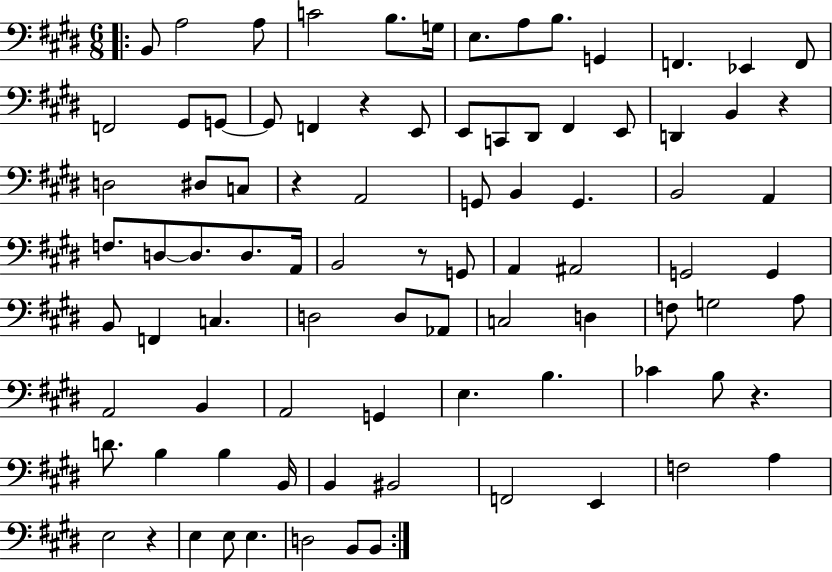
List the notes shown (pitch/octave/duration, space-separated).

B2/e A3/h A3/e C4/h B3/e. G3/s E3/e. A3/e B3/e. G2/q F2/q. Eb2/q F2/e F2/h G#2/e G2/e G2/e F2/q R/q E2/e E2/e C2/e D#2/e F#2/q E2/e D2/q B2/q R/q D3/h D#3/e C3/e R/q A2/h G2/e B2/q G2/q. B2/h A2/q F3/e. D3/e D3/e. D3/e. A2/s B2/h R/e G2/e A2/q A#2/h G2/h G2/q B2/e F2/q C3/q. D3/h D3/e Ab2/e C3/h D3/q F3/e G3/h A3/e A2/h B2/q A2/h G2/q E3/q. B3/q. Cb4/q B3/e R/q. D4/e. B3/q B3/q B2/s B2/q B#2/h F2/h E2/q F3/h A3/q E3/h R/q E3/q E3/e E3/q. D3/h B2/e B2/e